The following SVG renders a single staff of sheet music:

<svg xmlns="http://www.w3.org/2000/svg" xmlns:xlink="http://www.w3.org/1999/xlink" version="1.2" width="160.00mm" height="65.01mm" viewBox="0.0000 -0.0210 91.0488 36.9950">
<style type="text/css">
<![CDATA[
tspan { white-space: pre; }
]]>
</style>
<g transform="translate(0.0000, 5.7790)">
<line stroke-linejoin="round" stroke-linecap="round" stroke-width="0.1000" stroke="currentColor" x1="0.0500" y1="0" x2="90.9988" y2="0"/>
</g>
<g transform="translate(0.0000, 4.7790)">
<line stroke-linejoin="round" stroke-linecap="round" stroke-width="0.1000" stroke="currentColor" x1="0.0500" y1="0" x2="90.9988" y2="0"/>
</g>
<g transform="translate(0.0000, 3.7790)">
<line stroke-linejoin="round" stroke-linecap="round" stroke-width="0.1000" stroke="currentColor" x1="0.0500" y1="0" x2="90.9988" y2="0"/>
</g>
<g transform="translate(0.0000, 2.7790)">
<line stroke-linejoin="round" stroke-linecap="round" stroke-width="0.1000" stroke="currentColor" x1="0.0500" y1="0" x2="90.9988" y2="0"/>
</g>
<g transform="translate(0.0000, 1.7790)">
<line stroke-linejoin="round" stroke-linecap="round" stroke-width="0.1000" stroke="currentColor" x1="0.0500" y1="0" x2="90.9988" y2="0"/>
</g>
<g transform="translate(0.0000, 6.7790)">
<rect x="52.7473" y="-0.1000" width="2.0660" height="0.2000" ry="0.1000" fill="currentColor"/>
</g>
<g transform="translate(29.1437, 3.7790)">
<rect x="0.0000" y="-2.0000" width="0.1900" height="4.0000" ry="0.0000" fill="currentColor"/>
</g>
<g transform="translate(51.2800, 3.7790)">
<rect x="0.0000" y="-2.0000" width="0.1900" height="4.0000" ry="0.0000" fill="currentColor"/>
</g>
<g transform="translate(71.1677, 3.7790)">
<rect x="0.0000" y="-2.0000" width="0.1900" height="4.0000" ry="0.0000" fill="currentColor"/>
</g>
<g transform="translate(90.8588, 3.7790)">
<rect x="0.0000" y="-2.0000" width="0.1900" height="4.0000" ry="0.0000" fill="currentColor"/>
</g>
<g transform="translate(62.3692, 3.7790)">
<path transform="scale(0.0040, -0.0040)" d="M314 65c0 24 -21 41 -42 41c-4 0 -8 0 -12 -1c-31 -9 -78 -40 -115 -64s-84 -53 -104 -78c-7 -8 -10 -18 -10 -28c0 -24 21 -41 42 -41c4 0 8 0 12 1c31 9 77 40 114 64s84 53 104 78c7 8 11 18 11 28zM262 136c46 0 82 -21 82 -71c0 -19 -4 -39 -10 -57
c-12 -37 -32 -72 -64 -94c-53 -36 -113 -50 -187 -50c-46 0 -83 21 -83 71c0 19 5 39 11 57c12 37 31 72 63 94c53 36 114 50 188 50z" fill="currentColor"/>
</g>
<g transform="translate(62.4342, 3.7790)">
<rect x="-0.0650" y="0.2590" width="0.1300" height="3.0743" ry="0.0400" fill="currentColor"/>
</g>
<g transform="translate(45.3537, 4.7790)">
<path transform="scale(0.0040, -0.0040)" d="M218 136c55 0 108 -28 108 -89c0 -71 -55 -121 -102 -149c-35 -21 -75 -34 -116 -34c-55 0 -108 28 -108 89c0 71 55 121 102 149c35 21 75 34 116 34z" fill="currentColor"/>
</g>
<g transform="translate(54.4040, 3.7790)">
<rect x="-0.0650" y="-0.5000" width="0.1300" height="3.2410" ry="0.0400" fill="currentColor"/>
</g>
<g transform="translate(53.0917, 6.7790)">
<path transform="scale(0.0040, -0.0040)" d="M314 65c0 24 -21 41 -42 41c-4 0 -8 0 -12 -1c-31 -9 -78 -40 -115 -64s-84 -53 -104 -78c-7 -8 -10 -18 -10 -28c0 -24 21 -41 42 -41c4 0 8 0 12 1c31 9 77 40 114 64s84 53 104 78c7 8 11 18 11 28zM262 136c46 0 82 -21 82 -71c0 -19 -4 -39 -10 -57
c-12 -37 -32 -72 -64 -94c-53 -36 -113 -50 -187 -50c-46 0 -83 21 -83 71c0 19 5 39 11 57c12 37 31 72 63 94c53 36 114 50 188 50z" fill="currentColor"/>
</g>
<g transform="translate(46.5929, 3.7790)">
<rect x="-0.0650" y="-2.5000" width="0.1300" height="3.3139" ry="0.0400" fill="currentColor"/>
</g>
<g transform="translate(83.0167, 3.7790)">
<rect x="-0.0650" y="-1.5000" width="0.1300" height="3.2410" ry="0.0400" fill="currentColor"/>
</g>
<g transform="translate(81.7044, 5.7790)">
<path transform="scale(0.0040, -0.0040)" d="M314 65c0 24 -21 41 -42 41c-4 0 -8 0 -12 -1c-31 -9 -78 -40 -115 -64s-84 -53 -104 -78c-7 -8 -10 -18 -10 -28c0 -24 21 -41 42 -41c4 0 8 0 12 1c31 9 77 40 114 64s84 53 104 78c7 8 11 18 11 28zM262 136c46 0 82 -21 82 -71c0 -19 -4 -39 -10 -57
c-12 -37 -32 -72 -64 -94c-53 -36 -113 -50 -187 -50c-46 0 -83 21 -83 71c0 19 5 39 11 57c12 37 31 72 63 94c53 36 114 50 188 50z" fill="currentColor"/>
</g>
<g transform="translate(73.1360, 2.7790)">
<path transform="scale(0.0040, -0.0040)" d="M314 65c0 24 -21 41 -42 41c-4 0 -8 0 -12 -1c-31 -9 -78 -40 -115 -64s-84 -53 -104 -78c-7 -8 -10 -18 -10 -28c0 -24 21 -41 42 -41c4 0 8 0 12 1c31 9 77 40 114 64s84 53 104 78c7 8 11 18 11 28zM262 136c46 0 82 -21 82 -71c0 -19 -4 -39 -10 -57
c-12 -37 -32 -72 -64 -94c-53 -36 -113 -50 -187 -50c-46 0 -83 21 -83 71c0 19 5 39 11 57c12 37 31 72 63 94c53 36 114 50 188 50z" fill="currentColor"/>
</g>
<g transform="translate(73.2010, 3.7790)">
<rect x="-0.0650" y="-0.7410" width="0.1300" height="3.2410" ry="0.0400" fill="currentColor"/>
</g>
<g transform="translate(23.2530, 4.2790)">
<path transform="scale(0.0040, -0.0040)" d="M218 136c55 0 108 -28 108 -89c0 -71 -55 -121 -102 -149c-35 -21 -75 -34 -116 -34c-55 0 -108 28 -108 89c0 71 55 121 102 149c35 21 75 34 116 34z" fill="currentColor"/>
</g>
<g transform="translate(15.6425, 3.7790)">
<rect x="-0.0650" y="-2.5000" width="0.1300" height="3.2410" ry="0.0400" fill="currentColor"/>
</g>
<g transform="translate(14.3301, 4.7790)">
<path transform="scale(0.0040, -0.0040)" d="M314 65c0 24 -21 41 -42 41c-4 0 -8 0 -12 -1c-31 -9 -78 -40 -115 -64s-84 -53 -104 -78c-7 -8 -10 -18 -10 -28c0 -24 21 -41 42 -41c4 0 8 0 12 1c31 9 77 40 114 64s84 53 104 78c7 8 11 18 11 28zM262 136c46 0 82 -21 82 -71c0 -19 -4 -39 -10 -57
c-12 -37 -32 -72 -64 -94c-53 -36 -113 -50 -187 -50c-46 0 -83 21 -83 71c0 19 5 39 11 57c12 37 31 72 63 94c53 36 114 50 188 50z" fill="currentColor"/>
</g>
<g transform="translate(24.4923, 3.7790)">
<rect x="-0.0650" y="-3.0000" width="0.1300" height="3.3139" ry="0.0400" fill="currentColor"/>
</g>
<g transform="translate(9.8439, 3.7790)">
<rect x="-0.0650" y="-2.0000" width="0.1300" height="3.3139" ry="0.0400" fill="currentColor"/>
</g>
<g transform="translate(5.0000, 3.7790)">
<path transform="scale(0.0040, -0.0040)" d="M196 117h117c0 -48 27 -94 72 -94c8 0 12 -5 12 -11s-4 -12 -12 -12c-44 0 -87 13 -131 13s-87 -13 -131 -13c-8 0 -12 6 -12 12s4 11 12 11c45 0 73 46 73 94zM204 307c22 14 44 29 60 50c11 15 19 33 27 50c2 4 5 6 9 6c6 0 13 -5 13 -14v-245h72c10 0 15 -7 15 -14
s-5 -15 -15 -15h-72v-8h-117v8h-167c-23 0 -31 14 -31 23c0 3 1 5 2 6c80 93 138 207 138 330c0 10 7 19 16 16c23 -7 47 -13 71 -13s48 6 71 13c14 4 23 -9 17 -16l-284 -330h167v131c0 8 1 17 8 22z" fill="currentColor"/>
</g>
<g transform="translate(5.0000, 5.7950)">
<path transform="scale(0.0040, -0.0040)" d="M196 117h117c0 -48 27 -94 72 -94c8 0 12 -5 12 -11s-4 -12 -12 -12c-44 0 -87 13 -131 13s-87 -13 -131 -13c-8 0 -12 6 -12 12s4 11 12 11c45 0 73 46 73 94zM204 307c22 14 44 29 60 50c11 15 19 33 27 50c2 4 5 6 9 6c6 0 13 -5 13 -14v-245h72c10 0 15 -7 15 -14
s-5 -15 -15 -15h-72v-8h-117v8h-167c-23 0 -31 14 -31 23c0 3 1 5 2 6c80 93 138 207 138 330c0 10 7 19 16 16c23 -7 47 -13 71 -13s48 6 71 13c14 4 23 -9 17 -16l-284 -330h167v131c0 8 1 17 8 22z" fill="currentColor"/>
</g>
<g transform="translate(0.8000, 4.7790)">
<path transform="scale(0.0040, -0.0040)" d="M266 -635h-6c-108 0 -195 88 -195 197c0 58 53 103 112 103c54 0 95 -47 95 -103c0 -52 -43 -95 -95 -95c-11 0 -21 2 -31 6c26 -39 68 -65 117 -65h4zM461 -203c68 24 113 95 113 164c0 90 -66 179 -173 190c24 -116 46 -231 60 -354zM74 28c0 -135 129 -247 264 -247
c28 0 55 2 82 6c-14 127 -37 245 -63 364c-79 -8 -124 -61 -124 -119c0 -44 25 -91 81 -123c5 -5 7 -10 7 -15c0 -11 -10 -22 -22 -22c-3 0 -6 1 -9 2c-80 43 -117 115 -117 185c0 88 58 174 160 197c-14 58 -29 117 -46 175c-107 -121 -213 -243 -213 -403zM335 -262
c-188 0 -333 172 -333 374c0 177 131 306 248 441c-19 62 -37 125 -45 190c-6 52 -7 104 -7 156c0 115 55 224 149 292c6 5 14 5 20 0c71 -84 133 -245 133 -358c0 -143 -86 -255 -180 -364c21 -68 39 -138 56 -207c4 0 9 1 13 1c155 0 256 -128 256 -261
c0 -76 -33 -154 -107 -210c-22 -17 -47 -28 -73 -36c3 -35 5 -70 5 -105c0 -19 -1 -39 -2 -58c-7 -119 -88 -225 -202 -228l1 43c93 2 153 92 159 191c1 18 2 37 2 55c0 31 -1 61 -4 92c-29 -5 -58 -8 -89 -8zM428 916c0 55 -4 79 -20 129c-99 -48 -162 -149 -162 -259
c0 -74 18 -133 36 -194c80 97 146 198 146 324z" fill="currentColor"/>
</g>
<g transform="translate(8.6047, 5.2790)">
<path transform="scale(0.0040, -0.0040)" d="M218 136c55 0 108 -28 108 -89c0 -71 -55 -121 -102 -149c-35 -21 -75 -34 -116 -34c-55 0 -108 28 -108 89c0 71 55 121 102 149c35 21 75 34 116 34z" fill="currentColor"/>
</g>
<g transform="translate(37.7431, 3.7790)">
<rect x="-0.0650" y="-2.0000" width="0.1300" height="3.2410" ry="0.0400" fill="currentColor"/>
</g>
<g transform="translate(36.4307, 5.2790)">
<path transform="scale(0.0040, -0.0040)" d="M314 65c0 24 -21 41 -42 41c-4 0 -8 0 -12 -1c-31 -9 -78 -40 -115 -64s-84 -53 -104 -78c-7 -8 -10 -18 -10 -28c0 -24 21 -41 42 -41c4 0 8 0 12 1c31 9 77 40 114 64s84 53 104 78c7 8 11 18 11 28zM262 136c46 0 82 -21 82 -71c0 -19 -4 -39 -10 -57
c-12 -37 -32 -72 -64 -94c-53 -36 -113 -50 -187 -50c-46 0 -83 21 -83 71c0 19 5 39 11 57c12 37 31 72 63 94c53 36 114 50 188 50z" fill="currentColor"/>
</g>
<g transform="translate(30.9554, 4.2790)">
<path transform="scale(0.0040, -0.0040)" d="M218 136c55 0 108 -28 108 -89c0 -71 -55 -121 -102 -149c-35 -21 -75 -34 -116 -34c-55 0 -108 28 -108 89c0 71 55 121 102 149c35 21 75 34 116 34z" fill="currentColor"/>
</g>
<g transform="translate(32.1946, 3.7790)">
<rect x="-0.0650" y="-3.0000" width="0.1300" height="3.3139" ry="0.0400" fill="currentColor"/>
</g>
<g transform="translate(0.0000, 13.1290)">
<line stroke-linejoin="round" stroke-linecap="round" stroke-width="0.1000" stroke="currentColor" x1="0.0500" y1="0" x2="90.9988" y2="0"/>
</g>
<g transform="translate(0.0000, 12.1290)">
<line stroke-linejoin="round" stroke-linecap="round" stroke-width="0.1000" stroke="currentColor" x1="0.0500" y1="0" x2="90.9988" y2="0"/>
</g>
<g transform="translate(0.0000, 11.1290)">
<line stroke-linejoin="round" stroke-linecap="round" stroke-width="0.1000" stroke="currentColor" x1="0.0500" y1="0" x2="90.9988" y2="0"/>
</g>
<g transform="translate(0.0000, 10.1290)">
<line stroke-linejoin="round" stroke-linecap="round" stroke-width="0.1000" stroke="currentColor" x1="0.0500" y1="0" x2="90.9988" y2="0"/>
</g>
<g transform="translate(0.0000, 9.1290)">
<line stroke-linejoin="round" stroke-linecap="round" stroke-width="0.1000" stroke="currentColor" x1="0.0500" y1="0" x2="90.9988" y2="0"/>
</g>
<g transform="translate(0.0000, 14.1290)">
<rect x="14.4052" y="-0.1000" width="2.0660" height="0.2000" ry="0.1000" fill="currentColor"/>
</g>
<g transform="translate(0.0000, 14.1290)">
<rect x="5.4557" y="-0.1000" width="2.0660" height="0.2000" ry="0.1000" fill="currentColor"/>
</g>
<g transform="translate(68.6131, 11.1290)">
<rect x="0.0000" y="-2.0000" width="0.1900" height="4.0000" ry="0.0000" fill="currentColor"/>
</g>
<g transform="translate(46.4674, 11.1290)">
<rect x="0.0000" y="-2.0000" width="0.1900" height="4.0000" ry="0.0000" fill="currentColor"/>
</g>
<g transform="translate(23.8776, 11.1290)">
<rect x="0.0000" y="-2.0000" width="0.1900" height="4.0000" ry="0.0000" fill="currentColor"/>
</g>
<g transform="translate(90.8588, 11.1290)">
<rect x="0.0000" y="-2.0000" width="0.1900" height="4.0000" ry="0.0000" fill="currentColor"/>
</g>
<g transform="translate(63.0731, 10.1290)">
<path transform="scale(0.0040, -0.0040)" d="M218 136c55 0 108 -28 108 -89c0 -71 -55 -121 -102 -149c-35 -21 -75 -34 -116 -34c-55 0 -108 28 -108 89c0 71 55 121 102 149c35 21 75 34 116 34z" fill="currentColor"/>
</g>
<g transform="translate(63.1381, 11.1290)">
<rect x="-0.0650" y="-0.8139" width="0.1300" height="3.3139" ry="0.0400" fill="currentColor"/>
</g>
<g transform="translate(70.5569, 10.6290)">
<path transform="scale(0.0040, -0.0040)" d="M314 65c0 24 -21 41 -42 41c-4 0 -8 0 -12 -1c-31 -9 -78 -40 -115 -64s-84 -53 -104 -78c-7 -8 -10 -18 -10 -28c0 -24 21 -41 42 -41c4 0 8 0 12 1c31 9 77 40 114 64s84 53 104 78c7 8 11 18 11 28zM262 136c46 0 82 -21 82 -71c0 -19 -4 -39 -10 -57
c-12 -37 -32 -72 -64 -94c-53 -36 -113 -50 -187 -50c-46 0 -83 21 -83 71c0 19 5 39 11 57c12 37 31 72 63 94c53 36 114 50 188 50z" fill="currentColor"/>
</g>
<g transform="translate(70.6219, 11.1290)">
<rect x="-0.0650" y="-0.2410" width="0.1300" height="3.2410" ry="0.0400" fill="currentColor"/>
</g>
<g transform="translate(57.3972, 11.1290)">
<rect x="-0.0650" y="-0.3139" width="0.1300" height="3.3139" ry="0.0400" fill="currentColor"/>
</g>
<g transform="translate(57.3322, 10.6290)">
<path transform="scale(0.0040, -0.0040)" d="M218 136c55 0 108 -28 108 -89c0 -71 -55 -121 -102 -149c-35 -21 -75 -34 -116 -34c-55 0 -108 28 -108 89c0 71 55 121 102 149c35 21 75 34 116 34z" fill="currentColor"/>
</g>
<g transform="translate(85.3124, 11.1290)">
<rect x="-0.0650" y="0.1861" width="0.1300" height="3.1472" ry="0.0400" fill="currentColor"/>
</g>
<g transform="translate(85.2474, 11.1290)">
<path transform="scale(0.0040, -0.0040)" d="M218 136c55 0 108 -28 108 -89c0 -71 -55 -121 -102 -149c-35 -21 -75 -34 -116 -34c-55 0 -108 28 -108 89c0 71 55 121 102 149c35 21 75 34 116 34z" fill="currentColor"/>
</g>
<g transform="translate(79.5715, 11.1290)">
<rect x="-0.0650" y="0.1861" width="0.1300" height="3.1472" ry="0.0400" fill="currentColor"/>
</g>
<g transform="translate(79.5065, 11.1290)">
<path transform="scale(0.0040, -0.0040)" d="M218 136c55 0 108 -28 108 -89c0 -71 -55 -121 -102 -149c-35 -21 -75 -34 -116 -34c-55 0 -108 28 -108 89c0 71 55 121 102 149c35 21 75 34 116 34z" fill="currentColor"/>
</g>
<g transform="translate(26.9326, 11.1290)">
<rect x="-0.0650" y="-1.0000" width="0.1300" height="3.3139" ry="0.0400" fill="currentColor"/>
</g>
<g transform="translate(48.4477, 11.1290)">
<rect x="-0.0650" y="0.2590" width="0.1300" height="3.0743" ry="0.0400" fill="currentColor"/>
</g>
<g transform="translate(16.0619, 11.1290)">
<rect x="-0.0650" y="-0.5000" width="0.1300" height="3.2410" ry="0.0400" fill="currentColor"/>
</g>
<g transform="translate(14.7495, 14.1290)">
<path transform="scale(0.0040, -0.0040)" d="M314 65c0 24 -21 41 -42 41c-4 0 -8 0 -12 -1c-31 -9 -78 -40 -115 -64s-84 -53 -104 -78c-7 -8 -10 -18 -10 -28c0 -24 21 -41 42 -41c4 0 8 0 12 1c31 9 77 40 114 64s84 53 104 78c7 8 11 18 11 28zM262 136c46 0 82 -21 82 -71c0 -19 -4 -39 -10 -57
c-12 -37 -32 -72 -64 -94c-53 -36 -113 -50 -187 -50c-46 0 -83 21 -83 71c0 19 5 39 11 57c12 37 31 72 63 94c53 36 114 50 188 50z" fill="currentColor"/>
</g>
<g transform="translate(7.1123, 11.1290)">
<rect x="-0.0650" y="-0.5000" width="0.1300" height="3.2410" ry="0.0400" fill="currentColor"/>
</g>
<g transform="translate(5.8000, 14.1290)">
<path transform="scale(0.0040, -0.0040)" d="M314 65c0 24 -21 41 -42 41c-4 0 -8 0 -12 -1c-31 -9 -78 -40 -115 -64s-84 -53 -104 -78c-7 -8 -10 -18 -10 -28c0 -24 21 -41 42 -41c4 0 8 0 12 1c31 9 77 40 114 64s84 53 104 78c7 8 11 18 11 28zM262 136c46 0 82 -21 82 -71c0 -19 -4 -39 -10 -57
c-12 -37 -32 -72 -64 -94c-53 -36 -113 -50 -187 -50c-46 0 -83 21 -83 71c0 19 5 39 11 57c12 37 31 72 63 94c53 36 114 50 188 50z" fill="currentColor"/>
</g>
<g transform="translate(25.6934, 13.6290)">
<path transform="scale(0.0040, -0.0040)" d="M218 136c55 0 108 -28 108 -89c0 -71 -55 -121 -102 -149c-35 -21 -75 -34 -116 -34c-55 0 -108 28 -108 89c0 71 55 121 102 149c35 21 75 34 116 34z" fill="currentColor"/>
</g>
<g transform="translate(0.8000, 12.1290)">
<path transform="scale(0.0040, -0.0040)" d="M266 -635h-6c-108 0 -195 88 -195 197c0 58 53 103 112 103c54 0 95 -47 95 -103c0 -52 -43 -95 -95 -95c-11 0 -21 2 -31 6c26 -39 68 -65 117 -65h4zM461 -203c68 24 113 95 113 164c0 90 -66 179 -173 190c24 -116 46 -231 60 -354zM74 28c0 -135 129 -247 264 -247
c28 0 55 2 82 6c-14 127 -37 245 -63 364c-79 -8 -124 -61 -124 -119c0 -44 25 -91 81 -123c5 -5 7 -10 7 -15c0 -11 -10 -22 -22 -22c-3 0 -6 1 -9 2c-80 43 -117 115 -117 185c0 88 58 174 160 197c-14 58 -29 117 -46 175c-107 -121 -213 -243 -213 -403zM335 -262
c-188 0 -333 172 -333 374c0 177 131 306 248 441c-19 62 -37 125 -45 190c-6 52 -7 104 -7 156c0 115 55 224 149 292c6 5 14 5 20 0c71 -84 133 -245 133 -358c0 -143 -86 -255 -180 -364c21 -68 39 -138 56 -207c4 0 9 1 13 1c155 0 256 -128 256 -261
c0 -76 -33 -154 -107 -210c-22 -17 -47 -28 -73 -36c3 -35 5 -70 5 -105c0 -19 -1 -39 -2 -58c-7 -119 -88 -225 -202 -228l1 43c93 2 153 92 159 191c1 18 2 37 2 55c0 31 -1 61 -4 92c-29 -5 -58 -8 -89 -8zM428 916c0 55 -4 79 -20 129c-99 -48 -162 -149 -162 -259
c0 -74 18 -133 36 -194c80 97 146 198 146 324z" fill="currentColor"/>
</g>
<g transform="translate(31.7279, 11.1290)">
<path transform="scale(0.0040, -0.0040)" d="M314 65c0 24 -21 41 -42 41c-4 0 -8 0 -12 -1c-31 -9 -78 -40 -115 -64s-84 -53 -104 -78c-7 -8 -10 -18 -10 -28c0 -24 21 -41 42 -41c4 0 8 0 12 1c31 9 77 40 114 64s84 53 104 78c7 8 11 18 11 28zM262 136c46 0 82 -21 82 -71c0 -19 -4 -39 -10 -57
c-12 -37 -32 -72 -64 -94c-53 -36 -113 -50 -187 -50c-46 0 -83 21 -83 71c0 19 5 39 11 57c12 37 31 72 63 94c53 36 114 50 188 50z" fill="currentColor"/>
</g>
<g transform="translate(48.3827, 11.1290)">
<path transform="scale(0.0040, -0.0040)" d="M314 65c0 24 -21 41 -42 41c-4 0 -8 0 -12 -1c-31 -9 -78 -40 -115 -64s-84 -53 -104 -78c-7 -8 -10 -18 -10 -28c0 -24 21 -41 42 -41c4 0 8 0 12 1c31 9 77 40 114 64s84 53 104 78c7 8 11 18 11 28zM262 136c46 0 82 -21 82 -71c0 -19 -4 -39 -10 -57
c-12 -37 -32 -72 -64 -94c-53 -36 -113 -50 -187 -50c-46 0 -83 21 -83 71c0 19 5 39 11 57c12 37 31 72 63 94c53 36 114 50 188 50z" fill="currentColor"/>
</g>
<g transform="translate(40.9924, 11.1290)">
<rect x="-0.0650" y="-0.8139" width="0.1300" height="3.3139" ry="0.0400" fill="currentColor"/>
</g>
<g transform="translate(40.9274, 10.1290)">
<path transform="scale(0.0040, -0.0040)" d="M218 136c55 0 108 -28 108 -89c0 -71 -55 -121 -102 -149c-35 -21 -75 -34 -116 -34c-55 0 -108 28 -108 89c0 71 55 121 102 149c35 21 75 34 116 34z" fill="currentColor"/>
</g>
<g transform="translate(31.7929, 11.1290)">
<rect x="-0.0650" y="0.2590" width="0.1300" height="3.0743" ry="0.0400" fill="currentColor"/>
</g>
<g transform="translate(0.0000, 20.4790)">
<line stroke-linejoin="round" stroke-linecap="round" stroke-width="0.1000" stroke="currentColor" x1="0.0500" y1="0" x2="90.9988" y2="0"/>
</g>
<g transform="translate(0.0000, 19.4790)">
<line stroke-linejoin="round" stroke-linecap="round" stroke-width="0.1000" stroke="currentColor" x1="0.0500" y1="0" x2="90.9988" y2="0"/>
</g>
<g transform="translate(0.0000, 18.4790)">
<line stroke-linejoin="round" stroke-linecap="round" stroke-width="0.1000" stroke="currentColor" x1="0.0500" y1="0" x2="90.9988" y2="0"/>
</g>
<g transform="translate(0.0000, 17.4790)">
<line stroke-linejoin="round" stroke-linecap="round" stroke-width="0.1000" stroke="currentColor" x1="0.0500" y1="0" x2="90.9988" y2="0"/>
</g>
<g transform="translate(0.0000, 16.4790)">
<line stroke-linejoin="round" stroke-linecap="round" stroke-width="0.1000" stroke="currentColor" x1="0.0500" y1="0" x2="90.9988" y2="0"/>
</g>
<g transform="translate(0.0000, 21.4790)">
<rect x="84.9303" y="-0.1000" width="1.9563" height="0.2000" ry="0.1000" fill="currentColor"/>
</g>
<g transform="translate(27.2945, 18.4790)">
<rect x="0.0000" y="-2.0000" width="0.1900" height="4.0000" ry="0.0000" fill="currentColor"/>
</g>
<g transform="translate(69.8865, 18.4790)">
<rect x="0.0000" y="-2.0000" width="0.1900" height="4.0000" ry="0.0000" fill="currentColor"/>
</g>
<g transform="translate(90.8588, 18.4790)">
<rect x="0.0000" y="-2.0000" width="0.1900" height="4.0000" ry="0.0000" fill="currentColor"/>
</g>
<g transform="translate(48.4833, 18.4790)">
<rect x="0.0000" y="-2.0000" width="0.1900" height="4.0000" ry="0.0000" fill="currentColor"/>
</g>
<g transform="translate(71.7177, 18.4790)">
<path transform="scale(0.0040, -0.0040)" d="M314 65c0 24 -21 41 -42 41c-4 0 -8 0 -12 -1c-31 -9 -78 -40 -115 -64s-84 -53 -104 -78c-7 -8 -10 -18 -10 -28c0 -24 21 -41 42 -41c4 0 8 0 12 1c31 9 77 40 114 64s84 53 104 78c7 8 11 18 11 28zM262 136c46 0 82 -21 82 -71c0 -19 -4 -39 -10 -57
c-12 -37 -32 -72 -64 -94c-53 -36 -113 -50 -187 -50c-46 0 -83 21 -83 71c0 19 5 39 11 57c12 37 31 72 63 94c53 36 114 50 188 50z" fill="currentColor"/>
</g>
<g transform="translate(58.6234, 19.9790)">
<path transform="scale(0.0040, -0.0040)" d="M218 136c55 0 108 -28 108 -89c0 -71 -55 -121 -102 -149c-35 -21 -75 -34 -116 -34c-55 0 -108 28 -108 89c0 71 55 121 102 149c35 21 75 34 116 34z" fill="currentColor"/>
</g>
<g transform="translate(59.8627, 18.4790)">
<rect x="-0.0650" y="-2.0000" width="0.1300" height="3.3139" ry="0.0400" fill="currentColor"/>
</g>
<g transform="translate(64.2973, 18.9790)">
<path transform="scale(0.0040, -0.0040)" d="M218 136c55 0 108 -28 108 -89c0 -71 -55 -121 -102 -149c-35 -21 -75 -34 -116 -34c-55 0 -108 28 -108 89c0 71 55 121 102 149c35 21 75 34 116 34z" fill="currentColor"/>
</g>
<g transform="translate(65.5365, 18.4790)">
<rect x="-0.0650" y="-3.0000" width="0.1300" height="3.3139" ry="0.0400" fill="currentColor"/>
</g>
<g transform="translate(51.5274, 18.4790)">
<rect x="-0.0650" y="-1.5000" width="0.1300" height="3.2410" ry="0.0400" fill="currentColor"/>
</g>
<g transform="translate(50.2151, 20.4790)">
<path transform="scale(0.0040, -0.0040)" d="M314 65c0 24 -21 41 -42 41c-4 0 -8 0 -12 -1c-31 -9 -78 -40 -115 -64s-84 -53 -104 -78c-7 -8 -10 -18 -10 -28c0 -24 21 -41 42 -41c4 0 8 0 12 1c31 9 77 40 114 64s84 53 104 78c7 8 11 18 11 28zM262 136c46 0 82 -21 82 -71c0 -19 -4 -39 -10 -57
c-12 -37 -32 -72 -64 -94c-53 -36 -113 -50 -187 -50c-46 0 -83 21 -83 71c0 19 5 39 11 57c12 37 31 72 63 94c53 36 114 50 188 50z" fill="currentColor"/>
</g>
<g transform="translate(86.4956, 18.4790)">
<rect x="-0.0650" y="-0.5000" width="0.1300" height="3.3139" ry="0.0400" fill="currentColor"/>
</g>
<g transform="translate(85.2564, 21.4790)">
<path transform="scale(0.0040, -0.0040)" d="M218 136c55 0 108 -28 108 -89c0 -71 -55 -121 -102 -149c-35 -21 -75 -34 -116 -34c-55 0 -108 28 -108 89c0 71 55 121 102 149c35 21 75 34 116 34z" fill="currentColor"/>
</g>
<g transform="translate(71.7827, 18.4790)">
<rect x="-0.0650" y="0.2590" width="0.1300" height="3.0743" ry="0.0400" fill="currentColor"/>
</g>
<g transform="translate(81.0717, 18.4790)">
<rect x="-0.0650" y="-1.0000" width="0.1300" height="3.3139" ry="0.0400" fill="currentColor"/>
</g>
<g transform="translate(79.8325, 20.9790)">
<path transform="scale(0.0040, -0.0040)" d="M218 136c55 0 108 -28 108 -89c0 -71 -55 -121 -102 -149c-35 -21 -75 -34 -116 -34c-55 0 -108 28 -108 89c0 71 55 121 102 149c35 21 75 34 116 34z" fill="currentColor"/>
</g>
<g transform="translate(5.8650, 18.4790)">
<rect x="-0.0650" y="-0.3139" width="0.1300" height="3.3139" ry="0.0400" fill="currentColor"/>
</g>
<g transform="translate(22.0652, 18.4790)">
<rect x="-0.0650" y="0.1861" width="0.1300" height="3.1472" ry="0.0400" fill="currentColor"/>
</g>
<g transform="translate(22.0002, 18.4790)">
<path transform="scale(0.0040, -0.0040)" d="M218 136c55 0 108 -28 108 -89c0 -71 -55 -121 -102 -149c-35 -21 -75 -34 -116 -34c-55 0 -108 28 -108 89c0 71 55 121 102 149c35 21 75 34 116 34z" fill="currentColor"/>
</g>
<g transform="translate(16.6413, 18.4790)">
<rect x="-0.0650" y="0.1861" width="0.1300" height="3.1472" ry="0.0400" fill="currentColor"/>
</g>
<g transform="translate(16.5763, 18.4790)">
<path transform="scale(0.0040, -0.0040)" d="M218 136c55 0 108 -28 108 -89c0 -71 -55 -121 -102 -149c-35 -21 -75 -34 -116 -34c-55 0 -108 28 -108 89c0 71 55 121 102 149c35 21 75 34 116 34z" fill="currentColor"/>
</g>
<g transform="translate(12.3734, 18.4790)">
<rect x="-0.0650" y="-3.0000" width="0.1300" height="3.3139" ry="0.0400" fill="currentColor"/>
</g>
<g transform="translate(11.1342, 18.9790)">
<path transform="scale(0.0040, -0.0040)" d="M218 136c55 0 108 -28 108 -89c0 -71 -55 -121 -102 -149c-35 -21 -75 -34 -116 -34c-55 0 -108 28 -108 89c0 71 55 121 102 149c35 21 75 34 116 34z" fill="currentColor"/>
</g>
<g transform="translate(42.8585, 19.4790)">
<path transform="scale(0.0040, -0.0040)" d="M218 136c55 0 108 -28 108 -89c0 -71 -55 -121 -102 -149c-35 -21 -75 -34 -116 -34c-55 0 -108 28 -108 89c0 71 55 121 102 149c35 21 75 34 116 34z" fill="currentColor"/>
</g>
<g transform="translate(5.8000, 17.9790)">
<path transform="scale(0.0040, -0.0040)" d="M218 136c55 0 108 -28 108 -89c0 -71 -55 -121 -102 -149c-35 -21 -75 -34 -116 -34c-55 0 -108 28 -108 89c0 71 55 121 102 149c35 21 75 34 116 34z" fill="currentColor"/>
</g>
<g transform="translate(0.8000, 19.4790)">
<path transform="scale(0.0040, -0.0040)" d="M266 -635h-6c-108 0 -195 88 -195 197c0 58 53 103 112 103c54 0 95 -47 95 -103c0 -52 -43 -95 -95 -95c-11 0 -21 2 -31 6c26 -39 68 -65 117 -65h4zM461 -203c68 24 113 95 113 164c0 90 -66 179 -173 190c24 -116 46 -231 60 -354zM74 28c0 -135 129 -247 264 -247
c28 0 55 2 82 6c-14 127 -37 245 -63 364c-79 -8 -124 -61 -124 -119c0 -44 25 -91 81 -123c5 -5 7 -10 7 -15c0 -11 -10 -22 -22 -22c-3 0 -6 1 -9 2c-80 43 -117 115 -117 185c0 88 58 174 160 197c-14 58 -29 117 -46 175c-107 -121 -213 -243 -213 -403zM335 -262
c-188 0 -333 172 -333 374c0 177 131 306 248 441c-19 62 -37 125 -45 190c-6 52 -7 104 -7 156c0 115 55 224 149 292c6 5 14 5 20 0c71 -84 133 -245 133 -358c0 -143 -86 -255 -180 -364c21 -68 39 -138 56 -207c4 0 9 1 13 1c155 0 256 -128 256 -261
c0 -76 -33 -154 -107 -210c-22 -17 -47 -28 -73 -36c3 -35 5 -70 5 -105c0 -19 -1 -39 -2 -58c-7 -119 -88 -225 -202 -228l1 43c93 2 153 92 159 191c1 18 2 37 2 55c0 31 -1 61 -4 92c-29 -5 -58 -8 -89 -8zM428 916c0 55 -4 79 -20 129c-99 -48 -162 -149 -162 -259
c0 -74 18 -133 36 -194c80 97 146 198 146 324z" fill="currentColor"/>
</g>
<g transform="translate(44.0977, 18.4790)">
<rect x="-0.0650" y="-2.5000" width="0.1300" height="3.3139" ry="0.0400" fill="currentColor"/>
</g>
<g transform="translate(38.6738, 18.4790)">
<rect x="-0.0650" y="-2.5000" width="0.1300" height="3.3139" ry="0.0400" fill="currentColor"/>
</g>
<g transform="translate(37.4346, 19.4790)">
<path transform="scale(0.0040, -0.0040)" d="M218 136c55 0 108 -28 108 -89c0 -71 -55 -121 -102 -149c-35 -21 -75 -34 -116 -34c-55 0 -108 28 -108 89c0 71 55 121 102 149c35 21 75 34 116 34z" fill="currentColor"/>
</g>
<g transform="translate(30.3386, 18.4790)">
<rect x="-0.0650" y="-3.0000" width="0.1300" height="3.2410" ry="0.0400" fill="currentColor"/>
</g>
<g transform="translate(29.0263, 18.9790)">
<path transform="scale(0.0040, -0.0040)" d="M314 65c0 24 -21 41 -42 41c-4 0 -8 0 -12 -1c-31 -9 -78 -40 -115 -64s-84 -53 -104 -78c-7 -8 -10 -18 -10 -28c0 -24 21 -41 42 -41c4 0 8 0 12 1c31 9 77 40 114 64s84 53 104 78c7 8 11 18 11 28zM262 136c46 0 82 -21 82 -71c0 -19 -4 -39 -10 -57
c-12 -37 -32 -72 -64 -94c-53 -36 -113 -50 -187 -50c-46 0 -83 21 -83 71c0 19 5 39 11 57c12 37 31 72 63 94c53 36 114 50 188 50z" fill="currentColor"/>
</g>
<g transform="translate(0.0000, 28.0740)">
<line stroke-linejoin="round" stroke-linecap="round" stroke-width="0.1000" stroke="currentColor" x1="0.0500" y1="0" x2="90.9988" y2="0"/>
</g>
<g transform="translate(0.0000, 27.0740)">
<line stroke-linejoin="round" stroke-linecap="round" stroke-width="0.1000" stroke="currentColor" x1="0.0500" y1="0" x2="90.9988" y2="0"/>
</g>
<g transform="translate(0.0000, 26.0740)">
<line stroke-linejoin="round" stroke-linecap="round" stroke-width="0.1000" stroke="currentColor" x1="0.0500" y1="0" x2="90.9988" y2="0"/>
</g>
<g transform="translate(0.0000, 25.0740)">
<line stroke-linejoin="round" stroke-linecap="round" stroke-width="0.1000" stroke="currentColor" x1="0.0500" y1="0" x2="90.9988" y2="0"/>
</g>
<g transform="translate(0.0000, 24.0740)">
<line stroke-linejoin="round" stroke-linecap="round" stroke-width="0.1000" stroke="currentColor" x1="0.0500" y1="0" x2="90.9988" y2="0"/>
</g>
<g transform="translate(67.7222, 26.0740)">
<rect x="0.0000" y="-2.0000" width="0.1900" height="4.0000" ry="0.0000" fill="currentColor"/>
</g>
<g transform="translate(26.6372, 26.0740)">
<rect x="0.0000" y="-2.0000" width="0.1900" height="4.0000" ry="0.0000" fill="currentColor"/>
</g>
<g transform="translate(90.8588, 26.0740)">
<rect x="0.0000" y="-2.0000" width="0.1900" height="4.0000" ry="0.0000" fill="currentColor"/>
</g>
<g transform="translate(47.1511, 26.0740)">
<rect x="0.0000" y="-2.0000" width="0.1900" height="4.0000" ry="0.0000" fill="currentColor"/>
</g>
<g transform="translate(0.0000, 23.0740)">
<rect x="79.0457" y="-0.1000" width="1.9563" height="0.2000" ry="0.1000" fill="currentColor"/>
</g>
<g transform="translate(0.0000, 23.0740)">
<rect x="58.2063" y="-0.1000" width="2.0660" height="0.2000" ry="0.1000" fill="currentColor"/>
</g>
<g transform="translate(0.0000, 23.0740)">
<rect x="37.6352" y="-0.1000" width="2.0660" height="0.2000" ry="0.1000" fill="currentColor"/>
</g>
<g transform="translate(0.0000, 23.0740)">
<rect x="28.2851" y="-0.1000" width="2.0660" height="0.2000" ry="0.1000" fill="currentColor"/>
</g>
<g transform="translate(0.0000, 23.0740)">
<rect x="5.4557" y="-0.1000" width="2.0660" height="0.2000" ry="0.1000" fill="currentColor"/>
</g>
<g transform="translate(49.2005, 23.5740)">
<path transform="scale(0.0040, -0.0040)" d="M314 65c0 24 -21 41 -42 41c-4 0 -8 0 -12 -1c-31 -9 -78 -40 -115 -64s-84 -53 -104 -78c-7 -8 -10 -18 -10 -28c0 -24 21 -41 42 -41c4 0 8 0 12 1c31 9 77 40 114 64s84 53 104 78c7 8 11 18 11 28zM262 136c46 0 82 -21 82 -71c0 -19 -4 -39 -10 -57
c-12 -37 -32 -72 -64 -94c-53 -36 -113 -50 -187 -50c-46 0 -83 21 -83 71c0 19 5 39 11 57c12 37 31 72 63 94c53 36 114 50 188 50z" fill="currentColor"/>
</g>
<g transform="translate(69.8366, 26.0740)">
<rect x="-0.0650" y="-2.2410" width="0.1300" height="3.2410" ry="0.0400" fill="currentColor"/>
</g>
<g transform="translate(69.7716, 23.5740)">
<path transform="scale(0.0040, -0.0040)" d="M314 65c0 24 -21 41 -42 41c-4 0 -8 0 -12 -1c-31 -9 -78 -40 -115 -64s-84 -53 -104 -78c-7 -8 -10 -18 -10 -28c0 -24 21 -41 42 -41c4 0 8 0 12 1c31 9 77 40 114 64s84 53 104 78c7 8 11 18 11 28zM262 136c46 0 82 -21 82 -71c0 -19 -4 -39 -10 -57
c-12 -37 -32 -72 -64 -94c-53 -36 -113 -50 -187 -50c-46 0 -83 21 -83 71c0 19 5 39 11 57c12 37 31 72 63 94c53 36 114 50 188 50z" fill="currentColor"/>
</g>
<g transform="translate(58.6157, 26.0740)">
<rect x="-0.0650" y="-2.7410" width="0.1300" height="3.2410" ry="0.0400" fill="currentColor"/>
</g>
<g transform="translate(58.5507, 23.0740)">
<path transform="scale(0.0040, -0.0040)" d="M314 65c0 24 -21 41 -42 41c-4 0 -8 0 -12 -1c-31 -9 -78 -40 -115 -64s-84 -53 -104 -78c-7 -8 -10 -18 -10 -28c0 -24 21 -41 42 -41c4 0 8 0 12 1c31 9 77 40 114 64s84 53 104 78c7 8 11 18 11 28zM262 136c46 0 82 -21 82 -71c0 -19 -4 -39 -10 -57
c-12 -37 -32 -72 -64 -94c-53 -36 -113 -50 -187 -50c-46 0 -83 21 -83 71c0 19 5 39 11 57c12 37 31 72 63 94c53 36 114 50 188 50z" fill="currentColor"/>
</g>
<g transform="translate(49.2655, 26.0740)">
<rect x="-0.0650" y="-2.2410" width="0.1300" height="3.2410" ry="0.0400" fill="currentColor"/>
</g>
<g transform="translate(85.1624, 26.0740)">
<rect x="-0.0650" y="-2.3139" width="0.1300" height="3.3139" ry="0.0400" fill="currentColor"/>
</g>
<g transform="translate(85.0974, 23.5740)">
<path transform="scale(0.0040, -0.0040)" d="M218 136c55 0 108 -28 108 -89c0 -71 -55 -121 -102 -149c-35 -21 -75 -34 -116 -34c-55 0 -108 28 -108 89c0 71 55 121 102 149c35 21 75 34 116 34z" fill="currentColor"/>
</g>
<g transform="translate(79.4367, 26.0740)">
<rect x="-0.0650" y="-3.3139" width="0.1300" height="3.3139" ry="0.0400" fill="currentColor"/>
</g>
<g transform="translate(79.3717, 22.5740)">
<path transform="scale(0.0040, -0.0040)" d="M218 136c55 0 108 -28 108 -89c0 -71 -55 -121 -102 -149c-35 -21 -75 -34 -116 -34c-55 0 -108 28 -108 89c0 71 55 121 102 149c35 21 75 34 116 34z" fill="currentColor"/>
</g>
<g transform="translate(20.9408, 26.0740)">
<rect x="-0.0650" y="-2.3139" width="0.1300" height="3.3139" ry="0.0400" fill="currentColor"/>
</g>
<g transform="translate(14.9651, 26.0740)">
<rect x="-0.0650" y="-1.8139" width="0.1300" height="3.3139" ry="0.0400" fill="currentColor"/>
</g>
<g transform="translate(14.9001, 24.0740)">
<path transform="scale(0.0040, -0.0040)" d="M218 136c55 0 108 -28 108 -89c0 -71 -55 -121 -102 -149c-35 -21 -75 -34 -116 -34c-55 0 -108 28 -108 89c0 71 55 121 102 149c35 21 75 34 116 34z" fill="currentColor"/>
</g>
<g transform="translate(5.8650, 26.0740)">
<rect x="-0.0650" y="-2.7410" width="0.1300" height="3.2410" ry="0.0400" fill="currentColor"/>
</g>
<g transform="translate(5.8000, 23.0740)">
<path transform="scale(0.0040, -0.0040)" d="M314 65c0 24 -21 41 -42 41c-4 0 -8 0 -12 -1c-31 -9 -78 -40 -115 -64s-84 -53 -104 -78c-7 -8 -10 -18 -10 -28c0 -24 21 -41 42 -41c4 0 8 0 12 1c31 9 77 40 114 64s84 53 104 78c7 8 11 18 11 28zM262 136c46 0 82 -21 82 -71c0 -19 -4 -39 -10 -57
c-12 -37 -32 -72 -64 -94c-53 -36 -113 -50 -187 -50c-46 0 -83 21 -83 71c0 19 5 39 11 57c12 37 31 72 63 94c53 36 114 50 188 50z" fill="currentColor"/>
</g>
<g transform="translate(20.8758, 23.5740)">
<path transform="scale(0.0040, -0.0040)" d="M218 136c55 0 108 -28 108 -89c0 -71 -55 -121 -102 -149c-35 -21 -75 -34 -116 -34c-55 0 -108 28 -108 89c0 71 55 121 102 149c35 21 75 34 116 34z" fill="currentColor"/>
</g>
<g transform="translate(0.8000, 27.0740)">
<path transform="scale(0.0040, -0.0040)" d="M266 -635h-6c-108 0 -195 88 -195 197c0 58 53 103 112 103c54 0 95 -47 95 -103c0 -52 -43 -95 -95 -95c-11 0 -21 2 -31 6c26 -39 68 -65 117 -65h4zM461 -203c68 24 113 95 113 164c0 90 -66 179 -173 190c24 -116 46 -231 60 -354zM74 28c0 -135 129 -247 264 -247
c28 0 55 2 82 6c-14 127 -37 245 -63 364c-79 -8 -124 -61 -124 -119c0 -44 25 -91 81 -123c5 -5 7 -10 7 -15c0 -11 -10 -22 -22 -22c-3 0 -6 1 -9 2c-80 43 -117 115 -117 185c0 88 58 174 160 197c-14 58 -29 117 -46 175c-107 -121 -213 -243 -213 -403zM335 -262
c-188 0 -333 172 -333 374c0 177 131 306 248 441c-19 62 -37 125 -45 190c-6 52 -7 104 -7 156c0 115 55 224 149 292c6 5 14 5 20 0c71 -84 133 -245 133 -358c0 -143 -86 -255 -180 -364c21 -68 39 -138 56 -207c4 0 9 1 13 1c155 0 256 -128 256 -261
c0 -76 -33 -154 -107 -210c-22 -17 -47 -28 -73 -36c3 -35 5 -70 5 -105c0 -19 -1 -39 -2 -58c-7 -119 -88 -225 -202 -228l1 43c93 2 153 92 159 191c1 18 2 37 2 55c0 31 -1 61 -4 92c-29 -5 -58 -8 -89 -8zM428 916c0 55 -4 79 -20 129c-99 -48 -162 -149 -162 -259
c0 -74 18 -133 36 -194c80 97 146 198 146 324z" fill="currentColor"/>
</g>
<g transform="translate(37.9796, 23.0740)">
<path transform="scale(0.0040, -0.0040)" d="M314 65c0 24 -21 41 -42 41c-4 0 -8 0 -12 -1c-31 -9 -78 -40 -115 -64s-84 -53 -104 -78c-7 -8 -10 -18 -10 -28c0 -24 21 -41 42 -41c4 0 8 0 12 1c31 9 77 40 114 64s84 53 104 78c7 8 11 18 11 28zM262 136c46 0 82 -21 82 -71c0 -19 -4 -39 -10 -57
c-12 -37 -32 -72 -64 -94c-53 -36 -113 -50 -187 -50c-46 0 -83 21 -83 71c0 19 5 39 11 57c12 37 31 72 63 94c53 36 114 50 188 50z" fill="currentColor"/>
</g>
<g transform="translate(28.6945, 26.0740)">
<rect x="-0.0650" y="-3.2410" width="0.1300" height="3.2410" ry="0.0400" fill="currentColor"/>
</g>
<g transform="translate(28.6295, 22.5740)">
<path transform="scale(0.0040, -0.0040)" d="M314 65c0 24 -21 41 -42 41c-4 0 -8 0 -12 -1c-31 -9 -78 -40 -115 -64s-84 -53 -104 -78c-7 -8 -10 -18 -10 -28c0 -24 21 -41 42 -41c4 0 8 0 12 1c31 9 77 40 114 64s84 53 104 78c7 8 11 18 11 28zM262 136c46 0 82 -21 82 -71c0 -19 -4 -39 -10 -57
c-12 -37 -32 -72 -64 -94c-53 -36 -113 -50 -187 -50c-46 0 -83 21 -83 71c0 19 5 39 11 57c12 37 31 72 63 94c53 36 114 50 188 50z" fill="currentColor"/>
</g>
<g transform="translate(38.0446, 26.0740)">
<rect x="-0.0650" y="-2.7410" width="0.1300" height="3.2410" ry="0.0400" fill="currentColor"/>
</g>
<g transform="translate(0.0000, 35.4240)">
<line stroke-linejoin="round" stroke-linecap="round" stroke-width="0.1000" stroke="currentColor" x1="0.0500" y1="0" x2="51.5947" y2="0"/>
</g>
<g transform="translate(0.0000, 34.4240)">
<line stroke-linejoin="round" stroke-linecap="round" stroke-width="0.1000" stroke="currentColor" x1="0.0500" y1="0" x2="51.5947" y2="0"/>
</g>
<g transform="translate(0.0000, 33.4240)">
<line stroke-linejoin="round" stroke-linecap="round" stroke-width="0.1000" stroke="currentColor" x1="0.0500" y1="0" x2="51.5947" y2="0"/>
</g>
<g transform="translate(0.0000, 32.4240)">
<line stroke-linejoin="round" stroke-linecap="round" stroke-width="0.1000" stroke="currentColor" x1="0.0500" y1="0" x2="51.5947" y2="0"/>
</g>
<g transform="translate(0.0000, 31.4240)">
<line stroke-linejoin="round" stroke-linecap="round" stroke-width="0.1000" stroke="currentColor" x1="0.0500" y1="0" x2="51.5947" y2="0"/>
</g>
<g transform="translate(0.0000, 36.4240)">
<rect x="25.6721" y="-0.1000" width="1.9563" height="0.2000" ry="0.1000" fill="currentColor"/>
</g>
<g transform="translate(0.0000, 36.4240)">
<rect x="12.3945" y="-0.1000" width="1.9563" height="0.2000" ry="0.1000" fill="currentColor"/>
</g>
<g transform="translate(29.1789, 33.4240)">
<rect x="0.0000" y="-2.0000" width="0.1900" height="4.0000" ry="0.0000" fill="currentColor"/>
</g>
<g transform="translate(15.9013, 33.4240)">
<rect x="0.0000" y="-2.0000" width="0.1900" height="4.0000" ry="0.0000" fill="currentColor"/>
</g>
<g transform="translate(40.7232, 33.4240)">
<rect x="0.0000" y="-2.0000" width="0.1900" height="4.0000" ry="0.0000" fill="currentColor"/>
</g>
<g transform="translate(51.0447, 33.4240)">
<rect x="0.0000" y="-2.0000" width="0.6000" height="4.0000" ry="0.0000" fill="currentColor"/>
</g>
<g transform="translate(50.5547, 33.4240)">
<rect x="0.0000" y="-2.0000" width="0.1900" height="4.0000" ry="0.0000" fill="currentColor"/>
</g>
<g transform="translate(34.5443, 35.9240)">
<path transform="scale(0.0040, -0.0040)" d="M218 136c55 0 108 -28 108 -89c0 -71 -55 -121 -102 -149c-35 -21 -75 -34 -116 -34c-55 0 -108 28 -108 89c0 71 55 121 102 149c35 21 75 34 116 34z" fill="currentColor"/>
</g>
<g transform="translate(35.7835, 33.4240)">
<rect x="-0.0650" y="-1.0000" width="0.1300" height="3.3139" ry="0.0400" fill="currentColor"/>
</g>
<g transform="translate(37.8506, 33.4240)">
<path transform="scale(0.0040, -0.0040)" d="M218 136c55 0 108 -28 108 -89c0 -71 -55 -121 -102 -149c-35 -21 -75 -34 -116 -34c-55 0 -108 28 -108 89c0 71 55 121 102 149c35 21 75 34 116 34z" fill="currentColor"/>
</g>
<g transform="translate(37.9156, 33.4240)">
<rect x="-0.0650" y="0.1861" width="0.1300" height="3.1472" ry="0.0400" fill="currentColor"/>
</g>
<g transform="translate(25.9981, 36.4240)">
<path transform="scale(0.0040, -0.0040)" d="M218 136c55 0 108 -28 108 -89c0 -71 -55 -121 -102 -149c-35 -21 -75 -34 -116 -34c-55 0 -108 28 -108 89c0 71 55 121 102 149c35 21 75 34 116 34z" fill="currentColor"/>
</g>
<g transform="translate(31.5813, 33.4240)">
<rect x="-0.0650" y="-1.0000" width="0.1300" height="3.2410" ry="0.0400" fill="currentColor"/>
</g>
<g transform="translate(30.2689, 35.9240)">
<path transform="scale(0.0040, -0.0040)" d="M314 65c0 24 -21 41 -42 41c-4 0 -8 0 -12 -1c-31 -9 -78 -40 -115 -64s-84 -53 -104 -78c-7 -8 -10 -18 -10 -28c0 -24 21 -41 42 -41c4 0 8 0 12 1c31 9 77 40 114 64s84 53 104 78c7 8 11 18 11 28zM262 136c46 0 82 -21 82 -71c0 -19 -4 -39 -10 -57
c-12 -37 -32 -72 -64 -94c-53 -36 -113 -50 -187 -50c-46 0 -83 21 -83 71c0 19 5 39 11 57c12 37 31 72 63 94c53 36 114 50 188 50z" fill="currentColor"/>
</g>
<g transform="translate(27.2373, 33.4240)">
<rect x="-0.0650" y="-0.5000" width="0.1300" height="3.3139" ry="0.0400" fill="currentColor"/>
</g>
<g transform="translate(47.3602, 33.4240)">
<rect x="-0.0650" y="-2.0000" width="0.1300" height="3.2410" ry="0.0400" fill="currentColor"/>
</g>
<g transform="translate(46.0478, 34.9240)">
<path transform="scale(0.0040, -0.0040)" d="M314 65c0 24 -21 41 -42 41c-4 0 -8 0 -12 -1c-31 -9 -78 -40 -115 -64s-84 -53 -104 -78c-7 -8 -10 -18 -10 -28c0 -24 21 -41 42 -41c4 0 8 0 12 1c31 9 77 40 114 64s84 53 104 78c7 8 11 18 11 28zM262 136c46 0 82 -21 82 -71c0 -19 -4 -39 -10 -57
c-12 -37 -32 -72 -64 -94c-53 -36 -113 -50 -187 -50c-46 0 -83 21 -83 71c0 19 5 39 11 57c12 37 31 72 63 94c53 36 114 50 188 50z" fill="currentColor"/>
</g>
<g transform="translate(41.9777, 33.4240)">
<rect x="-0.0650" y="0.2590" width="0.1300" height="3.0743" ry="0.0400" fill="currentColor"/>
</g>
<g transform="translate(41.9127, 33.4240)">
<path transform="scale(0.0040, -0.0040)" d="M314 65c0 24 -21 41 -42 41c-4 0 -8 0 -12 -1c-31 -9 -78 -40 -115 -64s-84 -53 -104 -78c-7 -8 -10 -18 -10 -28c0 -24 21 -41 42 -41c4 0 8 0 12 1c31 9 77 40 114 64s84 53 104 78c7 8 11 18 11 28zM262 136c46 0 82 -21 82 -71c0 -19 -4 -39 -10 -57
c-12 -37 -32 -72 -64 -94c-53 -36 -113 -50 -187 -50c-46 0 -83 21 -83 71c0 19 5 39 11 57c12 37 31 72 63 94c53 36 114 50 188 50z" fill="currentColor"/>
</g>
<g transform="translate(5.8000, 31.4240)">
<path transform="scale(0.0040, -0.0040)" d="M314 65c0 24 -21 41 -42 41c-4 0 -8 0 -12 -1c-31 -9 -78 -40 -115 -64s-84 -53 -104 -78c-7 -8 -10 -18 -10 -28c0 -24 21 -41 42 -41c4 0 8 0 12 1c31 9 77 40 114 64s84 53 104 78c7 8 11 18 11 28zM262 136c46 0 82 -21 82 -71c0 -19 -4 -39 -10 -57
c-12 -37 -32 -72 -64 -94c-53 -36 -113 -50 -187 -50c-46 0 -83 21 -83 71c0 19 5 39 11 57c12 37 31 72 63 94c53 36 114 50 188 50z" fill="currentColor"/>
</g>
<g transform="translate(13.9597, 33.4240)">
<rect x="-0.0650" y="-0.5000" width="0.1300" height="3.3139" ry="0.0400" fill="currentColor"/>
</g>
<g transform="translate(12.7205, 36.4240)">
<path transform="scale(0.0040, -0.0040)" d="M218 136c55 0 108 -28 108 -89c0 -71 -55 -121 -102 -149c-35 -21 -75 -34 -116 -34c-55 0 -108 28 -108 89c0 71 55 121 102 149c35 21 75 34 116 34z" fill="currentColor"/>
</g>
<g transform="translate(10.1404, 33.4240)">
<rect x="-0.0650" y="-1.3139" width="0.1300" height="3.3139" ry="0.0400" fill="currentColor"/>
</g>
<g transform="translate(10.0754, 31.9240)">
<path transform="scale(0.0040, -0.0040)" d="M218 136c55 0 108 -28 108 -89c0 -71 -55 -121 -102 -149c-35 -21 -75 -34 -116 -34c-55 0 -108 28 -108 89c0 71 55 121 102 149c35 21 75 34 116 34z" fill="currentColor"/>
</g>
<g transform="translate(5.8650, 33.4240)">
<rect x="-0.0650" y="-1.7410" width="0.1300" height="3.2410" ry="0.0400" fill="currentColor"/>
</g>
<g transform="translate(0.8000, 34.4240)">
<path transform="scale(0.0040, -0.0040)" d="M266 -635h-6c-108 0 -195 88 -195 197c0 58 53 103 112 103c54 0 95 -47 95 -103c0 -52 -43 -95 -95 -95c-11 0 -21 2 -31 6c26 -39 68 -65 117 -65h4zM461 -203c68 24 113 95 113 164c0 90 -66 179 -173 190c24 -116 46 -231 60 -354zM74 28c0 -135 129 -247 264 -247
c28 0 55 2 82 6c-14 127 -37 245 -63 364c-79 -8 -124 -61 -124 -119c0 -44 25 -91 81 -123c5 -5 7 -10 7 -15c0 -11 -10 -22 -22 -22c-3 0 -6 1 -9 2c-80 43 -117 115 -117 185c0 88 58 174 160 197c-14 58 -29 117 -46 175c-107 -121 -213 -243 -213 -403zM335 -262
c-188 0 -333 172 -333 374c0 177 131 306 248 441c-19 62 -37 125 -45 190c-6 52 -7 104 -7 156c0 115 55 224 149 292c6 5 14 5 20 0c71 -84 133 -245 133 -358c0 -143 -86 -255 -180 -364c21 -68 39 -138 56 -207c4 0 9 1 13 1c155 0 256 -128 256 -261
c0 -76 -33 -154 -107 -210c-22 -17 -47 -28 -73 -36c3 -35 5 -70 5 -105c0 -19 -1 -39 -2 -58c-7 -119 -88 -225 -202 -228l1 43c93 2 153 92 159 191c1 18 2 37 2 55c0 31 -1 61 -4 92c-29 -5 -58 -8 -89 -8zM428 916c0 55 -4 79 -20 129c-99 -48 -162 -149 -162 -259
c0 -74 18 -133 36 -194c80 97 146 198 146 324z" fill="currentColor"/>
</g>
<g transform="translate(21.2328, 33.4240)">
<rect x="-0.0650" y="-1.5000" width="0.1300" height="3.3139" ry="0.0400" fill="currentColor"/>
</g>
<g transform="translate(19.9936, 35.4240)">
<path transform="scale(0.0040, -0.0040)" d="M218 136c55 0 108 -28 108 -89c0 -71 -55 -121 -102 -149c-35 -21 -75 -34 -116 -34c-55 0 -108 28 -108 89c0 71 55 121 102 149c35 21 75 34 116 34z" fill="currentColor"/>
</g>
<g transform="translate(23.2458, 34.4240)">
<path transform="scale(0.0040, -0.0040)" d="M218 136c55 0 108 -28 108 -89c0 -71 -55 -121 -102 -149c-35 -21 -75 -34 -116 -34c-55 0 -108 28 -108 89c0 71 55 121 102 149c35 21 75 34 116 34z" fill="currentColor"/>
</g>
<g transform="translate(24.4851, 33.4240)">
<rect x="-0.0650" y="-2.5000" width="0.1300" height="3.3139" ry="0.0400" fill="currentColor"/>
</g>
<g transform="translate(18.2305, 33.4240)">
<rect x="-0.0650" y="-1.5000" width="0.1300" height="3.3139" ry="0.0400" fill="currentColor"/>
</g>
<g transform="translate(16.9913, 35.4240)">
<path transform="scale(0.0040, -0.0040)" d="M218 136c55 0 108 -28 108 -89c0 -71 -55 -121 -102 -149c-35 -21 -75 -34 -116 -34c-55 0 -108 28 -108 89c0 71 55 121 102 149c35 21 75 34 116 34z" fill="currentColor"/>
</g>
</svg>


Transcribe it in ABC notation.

X:1
T:
M:4/4
L:1/8
K:C
F2 G4 A2 | A2 F4 G2 | C4 B4 | d4 E4 |
C4 C4 | D2 B4 d2 | B4 c2 d2 | c4 B2 B2 |
c2 A2 B2 B2 | A4 G2 G2 | E4 F2 A2 | B4 D2 C2 |
a4 f2 g2 | b4 a4 | g4 a4 | g4 b2 g2 |
f4 e2 C2 | E2 E2 G2 C2 | D4 D2 B2 | B4 F4 |]